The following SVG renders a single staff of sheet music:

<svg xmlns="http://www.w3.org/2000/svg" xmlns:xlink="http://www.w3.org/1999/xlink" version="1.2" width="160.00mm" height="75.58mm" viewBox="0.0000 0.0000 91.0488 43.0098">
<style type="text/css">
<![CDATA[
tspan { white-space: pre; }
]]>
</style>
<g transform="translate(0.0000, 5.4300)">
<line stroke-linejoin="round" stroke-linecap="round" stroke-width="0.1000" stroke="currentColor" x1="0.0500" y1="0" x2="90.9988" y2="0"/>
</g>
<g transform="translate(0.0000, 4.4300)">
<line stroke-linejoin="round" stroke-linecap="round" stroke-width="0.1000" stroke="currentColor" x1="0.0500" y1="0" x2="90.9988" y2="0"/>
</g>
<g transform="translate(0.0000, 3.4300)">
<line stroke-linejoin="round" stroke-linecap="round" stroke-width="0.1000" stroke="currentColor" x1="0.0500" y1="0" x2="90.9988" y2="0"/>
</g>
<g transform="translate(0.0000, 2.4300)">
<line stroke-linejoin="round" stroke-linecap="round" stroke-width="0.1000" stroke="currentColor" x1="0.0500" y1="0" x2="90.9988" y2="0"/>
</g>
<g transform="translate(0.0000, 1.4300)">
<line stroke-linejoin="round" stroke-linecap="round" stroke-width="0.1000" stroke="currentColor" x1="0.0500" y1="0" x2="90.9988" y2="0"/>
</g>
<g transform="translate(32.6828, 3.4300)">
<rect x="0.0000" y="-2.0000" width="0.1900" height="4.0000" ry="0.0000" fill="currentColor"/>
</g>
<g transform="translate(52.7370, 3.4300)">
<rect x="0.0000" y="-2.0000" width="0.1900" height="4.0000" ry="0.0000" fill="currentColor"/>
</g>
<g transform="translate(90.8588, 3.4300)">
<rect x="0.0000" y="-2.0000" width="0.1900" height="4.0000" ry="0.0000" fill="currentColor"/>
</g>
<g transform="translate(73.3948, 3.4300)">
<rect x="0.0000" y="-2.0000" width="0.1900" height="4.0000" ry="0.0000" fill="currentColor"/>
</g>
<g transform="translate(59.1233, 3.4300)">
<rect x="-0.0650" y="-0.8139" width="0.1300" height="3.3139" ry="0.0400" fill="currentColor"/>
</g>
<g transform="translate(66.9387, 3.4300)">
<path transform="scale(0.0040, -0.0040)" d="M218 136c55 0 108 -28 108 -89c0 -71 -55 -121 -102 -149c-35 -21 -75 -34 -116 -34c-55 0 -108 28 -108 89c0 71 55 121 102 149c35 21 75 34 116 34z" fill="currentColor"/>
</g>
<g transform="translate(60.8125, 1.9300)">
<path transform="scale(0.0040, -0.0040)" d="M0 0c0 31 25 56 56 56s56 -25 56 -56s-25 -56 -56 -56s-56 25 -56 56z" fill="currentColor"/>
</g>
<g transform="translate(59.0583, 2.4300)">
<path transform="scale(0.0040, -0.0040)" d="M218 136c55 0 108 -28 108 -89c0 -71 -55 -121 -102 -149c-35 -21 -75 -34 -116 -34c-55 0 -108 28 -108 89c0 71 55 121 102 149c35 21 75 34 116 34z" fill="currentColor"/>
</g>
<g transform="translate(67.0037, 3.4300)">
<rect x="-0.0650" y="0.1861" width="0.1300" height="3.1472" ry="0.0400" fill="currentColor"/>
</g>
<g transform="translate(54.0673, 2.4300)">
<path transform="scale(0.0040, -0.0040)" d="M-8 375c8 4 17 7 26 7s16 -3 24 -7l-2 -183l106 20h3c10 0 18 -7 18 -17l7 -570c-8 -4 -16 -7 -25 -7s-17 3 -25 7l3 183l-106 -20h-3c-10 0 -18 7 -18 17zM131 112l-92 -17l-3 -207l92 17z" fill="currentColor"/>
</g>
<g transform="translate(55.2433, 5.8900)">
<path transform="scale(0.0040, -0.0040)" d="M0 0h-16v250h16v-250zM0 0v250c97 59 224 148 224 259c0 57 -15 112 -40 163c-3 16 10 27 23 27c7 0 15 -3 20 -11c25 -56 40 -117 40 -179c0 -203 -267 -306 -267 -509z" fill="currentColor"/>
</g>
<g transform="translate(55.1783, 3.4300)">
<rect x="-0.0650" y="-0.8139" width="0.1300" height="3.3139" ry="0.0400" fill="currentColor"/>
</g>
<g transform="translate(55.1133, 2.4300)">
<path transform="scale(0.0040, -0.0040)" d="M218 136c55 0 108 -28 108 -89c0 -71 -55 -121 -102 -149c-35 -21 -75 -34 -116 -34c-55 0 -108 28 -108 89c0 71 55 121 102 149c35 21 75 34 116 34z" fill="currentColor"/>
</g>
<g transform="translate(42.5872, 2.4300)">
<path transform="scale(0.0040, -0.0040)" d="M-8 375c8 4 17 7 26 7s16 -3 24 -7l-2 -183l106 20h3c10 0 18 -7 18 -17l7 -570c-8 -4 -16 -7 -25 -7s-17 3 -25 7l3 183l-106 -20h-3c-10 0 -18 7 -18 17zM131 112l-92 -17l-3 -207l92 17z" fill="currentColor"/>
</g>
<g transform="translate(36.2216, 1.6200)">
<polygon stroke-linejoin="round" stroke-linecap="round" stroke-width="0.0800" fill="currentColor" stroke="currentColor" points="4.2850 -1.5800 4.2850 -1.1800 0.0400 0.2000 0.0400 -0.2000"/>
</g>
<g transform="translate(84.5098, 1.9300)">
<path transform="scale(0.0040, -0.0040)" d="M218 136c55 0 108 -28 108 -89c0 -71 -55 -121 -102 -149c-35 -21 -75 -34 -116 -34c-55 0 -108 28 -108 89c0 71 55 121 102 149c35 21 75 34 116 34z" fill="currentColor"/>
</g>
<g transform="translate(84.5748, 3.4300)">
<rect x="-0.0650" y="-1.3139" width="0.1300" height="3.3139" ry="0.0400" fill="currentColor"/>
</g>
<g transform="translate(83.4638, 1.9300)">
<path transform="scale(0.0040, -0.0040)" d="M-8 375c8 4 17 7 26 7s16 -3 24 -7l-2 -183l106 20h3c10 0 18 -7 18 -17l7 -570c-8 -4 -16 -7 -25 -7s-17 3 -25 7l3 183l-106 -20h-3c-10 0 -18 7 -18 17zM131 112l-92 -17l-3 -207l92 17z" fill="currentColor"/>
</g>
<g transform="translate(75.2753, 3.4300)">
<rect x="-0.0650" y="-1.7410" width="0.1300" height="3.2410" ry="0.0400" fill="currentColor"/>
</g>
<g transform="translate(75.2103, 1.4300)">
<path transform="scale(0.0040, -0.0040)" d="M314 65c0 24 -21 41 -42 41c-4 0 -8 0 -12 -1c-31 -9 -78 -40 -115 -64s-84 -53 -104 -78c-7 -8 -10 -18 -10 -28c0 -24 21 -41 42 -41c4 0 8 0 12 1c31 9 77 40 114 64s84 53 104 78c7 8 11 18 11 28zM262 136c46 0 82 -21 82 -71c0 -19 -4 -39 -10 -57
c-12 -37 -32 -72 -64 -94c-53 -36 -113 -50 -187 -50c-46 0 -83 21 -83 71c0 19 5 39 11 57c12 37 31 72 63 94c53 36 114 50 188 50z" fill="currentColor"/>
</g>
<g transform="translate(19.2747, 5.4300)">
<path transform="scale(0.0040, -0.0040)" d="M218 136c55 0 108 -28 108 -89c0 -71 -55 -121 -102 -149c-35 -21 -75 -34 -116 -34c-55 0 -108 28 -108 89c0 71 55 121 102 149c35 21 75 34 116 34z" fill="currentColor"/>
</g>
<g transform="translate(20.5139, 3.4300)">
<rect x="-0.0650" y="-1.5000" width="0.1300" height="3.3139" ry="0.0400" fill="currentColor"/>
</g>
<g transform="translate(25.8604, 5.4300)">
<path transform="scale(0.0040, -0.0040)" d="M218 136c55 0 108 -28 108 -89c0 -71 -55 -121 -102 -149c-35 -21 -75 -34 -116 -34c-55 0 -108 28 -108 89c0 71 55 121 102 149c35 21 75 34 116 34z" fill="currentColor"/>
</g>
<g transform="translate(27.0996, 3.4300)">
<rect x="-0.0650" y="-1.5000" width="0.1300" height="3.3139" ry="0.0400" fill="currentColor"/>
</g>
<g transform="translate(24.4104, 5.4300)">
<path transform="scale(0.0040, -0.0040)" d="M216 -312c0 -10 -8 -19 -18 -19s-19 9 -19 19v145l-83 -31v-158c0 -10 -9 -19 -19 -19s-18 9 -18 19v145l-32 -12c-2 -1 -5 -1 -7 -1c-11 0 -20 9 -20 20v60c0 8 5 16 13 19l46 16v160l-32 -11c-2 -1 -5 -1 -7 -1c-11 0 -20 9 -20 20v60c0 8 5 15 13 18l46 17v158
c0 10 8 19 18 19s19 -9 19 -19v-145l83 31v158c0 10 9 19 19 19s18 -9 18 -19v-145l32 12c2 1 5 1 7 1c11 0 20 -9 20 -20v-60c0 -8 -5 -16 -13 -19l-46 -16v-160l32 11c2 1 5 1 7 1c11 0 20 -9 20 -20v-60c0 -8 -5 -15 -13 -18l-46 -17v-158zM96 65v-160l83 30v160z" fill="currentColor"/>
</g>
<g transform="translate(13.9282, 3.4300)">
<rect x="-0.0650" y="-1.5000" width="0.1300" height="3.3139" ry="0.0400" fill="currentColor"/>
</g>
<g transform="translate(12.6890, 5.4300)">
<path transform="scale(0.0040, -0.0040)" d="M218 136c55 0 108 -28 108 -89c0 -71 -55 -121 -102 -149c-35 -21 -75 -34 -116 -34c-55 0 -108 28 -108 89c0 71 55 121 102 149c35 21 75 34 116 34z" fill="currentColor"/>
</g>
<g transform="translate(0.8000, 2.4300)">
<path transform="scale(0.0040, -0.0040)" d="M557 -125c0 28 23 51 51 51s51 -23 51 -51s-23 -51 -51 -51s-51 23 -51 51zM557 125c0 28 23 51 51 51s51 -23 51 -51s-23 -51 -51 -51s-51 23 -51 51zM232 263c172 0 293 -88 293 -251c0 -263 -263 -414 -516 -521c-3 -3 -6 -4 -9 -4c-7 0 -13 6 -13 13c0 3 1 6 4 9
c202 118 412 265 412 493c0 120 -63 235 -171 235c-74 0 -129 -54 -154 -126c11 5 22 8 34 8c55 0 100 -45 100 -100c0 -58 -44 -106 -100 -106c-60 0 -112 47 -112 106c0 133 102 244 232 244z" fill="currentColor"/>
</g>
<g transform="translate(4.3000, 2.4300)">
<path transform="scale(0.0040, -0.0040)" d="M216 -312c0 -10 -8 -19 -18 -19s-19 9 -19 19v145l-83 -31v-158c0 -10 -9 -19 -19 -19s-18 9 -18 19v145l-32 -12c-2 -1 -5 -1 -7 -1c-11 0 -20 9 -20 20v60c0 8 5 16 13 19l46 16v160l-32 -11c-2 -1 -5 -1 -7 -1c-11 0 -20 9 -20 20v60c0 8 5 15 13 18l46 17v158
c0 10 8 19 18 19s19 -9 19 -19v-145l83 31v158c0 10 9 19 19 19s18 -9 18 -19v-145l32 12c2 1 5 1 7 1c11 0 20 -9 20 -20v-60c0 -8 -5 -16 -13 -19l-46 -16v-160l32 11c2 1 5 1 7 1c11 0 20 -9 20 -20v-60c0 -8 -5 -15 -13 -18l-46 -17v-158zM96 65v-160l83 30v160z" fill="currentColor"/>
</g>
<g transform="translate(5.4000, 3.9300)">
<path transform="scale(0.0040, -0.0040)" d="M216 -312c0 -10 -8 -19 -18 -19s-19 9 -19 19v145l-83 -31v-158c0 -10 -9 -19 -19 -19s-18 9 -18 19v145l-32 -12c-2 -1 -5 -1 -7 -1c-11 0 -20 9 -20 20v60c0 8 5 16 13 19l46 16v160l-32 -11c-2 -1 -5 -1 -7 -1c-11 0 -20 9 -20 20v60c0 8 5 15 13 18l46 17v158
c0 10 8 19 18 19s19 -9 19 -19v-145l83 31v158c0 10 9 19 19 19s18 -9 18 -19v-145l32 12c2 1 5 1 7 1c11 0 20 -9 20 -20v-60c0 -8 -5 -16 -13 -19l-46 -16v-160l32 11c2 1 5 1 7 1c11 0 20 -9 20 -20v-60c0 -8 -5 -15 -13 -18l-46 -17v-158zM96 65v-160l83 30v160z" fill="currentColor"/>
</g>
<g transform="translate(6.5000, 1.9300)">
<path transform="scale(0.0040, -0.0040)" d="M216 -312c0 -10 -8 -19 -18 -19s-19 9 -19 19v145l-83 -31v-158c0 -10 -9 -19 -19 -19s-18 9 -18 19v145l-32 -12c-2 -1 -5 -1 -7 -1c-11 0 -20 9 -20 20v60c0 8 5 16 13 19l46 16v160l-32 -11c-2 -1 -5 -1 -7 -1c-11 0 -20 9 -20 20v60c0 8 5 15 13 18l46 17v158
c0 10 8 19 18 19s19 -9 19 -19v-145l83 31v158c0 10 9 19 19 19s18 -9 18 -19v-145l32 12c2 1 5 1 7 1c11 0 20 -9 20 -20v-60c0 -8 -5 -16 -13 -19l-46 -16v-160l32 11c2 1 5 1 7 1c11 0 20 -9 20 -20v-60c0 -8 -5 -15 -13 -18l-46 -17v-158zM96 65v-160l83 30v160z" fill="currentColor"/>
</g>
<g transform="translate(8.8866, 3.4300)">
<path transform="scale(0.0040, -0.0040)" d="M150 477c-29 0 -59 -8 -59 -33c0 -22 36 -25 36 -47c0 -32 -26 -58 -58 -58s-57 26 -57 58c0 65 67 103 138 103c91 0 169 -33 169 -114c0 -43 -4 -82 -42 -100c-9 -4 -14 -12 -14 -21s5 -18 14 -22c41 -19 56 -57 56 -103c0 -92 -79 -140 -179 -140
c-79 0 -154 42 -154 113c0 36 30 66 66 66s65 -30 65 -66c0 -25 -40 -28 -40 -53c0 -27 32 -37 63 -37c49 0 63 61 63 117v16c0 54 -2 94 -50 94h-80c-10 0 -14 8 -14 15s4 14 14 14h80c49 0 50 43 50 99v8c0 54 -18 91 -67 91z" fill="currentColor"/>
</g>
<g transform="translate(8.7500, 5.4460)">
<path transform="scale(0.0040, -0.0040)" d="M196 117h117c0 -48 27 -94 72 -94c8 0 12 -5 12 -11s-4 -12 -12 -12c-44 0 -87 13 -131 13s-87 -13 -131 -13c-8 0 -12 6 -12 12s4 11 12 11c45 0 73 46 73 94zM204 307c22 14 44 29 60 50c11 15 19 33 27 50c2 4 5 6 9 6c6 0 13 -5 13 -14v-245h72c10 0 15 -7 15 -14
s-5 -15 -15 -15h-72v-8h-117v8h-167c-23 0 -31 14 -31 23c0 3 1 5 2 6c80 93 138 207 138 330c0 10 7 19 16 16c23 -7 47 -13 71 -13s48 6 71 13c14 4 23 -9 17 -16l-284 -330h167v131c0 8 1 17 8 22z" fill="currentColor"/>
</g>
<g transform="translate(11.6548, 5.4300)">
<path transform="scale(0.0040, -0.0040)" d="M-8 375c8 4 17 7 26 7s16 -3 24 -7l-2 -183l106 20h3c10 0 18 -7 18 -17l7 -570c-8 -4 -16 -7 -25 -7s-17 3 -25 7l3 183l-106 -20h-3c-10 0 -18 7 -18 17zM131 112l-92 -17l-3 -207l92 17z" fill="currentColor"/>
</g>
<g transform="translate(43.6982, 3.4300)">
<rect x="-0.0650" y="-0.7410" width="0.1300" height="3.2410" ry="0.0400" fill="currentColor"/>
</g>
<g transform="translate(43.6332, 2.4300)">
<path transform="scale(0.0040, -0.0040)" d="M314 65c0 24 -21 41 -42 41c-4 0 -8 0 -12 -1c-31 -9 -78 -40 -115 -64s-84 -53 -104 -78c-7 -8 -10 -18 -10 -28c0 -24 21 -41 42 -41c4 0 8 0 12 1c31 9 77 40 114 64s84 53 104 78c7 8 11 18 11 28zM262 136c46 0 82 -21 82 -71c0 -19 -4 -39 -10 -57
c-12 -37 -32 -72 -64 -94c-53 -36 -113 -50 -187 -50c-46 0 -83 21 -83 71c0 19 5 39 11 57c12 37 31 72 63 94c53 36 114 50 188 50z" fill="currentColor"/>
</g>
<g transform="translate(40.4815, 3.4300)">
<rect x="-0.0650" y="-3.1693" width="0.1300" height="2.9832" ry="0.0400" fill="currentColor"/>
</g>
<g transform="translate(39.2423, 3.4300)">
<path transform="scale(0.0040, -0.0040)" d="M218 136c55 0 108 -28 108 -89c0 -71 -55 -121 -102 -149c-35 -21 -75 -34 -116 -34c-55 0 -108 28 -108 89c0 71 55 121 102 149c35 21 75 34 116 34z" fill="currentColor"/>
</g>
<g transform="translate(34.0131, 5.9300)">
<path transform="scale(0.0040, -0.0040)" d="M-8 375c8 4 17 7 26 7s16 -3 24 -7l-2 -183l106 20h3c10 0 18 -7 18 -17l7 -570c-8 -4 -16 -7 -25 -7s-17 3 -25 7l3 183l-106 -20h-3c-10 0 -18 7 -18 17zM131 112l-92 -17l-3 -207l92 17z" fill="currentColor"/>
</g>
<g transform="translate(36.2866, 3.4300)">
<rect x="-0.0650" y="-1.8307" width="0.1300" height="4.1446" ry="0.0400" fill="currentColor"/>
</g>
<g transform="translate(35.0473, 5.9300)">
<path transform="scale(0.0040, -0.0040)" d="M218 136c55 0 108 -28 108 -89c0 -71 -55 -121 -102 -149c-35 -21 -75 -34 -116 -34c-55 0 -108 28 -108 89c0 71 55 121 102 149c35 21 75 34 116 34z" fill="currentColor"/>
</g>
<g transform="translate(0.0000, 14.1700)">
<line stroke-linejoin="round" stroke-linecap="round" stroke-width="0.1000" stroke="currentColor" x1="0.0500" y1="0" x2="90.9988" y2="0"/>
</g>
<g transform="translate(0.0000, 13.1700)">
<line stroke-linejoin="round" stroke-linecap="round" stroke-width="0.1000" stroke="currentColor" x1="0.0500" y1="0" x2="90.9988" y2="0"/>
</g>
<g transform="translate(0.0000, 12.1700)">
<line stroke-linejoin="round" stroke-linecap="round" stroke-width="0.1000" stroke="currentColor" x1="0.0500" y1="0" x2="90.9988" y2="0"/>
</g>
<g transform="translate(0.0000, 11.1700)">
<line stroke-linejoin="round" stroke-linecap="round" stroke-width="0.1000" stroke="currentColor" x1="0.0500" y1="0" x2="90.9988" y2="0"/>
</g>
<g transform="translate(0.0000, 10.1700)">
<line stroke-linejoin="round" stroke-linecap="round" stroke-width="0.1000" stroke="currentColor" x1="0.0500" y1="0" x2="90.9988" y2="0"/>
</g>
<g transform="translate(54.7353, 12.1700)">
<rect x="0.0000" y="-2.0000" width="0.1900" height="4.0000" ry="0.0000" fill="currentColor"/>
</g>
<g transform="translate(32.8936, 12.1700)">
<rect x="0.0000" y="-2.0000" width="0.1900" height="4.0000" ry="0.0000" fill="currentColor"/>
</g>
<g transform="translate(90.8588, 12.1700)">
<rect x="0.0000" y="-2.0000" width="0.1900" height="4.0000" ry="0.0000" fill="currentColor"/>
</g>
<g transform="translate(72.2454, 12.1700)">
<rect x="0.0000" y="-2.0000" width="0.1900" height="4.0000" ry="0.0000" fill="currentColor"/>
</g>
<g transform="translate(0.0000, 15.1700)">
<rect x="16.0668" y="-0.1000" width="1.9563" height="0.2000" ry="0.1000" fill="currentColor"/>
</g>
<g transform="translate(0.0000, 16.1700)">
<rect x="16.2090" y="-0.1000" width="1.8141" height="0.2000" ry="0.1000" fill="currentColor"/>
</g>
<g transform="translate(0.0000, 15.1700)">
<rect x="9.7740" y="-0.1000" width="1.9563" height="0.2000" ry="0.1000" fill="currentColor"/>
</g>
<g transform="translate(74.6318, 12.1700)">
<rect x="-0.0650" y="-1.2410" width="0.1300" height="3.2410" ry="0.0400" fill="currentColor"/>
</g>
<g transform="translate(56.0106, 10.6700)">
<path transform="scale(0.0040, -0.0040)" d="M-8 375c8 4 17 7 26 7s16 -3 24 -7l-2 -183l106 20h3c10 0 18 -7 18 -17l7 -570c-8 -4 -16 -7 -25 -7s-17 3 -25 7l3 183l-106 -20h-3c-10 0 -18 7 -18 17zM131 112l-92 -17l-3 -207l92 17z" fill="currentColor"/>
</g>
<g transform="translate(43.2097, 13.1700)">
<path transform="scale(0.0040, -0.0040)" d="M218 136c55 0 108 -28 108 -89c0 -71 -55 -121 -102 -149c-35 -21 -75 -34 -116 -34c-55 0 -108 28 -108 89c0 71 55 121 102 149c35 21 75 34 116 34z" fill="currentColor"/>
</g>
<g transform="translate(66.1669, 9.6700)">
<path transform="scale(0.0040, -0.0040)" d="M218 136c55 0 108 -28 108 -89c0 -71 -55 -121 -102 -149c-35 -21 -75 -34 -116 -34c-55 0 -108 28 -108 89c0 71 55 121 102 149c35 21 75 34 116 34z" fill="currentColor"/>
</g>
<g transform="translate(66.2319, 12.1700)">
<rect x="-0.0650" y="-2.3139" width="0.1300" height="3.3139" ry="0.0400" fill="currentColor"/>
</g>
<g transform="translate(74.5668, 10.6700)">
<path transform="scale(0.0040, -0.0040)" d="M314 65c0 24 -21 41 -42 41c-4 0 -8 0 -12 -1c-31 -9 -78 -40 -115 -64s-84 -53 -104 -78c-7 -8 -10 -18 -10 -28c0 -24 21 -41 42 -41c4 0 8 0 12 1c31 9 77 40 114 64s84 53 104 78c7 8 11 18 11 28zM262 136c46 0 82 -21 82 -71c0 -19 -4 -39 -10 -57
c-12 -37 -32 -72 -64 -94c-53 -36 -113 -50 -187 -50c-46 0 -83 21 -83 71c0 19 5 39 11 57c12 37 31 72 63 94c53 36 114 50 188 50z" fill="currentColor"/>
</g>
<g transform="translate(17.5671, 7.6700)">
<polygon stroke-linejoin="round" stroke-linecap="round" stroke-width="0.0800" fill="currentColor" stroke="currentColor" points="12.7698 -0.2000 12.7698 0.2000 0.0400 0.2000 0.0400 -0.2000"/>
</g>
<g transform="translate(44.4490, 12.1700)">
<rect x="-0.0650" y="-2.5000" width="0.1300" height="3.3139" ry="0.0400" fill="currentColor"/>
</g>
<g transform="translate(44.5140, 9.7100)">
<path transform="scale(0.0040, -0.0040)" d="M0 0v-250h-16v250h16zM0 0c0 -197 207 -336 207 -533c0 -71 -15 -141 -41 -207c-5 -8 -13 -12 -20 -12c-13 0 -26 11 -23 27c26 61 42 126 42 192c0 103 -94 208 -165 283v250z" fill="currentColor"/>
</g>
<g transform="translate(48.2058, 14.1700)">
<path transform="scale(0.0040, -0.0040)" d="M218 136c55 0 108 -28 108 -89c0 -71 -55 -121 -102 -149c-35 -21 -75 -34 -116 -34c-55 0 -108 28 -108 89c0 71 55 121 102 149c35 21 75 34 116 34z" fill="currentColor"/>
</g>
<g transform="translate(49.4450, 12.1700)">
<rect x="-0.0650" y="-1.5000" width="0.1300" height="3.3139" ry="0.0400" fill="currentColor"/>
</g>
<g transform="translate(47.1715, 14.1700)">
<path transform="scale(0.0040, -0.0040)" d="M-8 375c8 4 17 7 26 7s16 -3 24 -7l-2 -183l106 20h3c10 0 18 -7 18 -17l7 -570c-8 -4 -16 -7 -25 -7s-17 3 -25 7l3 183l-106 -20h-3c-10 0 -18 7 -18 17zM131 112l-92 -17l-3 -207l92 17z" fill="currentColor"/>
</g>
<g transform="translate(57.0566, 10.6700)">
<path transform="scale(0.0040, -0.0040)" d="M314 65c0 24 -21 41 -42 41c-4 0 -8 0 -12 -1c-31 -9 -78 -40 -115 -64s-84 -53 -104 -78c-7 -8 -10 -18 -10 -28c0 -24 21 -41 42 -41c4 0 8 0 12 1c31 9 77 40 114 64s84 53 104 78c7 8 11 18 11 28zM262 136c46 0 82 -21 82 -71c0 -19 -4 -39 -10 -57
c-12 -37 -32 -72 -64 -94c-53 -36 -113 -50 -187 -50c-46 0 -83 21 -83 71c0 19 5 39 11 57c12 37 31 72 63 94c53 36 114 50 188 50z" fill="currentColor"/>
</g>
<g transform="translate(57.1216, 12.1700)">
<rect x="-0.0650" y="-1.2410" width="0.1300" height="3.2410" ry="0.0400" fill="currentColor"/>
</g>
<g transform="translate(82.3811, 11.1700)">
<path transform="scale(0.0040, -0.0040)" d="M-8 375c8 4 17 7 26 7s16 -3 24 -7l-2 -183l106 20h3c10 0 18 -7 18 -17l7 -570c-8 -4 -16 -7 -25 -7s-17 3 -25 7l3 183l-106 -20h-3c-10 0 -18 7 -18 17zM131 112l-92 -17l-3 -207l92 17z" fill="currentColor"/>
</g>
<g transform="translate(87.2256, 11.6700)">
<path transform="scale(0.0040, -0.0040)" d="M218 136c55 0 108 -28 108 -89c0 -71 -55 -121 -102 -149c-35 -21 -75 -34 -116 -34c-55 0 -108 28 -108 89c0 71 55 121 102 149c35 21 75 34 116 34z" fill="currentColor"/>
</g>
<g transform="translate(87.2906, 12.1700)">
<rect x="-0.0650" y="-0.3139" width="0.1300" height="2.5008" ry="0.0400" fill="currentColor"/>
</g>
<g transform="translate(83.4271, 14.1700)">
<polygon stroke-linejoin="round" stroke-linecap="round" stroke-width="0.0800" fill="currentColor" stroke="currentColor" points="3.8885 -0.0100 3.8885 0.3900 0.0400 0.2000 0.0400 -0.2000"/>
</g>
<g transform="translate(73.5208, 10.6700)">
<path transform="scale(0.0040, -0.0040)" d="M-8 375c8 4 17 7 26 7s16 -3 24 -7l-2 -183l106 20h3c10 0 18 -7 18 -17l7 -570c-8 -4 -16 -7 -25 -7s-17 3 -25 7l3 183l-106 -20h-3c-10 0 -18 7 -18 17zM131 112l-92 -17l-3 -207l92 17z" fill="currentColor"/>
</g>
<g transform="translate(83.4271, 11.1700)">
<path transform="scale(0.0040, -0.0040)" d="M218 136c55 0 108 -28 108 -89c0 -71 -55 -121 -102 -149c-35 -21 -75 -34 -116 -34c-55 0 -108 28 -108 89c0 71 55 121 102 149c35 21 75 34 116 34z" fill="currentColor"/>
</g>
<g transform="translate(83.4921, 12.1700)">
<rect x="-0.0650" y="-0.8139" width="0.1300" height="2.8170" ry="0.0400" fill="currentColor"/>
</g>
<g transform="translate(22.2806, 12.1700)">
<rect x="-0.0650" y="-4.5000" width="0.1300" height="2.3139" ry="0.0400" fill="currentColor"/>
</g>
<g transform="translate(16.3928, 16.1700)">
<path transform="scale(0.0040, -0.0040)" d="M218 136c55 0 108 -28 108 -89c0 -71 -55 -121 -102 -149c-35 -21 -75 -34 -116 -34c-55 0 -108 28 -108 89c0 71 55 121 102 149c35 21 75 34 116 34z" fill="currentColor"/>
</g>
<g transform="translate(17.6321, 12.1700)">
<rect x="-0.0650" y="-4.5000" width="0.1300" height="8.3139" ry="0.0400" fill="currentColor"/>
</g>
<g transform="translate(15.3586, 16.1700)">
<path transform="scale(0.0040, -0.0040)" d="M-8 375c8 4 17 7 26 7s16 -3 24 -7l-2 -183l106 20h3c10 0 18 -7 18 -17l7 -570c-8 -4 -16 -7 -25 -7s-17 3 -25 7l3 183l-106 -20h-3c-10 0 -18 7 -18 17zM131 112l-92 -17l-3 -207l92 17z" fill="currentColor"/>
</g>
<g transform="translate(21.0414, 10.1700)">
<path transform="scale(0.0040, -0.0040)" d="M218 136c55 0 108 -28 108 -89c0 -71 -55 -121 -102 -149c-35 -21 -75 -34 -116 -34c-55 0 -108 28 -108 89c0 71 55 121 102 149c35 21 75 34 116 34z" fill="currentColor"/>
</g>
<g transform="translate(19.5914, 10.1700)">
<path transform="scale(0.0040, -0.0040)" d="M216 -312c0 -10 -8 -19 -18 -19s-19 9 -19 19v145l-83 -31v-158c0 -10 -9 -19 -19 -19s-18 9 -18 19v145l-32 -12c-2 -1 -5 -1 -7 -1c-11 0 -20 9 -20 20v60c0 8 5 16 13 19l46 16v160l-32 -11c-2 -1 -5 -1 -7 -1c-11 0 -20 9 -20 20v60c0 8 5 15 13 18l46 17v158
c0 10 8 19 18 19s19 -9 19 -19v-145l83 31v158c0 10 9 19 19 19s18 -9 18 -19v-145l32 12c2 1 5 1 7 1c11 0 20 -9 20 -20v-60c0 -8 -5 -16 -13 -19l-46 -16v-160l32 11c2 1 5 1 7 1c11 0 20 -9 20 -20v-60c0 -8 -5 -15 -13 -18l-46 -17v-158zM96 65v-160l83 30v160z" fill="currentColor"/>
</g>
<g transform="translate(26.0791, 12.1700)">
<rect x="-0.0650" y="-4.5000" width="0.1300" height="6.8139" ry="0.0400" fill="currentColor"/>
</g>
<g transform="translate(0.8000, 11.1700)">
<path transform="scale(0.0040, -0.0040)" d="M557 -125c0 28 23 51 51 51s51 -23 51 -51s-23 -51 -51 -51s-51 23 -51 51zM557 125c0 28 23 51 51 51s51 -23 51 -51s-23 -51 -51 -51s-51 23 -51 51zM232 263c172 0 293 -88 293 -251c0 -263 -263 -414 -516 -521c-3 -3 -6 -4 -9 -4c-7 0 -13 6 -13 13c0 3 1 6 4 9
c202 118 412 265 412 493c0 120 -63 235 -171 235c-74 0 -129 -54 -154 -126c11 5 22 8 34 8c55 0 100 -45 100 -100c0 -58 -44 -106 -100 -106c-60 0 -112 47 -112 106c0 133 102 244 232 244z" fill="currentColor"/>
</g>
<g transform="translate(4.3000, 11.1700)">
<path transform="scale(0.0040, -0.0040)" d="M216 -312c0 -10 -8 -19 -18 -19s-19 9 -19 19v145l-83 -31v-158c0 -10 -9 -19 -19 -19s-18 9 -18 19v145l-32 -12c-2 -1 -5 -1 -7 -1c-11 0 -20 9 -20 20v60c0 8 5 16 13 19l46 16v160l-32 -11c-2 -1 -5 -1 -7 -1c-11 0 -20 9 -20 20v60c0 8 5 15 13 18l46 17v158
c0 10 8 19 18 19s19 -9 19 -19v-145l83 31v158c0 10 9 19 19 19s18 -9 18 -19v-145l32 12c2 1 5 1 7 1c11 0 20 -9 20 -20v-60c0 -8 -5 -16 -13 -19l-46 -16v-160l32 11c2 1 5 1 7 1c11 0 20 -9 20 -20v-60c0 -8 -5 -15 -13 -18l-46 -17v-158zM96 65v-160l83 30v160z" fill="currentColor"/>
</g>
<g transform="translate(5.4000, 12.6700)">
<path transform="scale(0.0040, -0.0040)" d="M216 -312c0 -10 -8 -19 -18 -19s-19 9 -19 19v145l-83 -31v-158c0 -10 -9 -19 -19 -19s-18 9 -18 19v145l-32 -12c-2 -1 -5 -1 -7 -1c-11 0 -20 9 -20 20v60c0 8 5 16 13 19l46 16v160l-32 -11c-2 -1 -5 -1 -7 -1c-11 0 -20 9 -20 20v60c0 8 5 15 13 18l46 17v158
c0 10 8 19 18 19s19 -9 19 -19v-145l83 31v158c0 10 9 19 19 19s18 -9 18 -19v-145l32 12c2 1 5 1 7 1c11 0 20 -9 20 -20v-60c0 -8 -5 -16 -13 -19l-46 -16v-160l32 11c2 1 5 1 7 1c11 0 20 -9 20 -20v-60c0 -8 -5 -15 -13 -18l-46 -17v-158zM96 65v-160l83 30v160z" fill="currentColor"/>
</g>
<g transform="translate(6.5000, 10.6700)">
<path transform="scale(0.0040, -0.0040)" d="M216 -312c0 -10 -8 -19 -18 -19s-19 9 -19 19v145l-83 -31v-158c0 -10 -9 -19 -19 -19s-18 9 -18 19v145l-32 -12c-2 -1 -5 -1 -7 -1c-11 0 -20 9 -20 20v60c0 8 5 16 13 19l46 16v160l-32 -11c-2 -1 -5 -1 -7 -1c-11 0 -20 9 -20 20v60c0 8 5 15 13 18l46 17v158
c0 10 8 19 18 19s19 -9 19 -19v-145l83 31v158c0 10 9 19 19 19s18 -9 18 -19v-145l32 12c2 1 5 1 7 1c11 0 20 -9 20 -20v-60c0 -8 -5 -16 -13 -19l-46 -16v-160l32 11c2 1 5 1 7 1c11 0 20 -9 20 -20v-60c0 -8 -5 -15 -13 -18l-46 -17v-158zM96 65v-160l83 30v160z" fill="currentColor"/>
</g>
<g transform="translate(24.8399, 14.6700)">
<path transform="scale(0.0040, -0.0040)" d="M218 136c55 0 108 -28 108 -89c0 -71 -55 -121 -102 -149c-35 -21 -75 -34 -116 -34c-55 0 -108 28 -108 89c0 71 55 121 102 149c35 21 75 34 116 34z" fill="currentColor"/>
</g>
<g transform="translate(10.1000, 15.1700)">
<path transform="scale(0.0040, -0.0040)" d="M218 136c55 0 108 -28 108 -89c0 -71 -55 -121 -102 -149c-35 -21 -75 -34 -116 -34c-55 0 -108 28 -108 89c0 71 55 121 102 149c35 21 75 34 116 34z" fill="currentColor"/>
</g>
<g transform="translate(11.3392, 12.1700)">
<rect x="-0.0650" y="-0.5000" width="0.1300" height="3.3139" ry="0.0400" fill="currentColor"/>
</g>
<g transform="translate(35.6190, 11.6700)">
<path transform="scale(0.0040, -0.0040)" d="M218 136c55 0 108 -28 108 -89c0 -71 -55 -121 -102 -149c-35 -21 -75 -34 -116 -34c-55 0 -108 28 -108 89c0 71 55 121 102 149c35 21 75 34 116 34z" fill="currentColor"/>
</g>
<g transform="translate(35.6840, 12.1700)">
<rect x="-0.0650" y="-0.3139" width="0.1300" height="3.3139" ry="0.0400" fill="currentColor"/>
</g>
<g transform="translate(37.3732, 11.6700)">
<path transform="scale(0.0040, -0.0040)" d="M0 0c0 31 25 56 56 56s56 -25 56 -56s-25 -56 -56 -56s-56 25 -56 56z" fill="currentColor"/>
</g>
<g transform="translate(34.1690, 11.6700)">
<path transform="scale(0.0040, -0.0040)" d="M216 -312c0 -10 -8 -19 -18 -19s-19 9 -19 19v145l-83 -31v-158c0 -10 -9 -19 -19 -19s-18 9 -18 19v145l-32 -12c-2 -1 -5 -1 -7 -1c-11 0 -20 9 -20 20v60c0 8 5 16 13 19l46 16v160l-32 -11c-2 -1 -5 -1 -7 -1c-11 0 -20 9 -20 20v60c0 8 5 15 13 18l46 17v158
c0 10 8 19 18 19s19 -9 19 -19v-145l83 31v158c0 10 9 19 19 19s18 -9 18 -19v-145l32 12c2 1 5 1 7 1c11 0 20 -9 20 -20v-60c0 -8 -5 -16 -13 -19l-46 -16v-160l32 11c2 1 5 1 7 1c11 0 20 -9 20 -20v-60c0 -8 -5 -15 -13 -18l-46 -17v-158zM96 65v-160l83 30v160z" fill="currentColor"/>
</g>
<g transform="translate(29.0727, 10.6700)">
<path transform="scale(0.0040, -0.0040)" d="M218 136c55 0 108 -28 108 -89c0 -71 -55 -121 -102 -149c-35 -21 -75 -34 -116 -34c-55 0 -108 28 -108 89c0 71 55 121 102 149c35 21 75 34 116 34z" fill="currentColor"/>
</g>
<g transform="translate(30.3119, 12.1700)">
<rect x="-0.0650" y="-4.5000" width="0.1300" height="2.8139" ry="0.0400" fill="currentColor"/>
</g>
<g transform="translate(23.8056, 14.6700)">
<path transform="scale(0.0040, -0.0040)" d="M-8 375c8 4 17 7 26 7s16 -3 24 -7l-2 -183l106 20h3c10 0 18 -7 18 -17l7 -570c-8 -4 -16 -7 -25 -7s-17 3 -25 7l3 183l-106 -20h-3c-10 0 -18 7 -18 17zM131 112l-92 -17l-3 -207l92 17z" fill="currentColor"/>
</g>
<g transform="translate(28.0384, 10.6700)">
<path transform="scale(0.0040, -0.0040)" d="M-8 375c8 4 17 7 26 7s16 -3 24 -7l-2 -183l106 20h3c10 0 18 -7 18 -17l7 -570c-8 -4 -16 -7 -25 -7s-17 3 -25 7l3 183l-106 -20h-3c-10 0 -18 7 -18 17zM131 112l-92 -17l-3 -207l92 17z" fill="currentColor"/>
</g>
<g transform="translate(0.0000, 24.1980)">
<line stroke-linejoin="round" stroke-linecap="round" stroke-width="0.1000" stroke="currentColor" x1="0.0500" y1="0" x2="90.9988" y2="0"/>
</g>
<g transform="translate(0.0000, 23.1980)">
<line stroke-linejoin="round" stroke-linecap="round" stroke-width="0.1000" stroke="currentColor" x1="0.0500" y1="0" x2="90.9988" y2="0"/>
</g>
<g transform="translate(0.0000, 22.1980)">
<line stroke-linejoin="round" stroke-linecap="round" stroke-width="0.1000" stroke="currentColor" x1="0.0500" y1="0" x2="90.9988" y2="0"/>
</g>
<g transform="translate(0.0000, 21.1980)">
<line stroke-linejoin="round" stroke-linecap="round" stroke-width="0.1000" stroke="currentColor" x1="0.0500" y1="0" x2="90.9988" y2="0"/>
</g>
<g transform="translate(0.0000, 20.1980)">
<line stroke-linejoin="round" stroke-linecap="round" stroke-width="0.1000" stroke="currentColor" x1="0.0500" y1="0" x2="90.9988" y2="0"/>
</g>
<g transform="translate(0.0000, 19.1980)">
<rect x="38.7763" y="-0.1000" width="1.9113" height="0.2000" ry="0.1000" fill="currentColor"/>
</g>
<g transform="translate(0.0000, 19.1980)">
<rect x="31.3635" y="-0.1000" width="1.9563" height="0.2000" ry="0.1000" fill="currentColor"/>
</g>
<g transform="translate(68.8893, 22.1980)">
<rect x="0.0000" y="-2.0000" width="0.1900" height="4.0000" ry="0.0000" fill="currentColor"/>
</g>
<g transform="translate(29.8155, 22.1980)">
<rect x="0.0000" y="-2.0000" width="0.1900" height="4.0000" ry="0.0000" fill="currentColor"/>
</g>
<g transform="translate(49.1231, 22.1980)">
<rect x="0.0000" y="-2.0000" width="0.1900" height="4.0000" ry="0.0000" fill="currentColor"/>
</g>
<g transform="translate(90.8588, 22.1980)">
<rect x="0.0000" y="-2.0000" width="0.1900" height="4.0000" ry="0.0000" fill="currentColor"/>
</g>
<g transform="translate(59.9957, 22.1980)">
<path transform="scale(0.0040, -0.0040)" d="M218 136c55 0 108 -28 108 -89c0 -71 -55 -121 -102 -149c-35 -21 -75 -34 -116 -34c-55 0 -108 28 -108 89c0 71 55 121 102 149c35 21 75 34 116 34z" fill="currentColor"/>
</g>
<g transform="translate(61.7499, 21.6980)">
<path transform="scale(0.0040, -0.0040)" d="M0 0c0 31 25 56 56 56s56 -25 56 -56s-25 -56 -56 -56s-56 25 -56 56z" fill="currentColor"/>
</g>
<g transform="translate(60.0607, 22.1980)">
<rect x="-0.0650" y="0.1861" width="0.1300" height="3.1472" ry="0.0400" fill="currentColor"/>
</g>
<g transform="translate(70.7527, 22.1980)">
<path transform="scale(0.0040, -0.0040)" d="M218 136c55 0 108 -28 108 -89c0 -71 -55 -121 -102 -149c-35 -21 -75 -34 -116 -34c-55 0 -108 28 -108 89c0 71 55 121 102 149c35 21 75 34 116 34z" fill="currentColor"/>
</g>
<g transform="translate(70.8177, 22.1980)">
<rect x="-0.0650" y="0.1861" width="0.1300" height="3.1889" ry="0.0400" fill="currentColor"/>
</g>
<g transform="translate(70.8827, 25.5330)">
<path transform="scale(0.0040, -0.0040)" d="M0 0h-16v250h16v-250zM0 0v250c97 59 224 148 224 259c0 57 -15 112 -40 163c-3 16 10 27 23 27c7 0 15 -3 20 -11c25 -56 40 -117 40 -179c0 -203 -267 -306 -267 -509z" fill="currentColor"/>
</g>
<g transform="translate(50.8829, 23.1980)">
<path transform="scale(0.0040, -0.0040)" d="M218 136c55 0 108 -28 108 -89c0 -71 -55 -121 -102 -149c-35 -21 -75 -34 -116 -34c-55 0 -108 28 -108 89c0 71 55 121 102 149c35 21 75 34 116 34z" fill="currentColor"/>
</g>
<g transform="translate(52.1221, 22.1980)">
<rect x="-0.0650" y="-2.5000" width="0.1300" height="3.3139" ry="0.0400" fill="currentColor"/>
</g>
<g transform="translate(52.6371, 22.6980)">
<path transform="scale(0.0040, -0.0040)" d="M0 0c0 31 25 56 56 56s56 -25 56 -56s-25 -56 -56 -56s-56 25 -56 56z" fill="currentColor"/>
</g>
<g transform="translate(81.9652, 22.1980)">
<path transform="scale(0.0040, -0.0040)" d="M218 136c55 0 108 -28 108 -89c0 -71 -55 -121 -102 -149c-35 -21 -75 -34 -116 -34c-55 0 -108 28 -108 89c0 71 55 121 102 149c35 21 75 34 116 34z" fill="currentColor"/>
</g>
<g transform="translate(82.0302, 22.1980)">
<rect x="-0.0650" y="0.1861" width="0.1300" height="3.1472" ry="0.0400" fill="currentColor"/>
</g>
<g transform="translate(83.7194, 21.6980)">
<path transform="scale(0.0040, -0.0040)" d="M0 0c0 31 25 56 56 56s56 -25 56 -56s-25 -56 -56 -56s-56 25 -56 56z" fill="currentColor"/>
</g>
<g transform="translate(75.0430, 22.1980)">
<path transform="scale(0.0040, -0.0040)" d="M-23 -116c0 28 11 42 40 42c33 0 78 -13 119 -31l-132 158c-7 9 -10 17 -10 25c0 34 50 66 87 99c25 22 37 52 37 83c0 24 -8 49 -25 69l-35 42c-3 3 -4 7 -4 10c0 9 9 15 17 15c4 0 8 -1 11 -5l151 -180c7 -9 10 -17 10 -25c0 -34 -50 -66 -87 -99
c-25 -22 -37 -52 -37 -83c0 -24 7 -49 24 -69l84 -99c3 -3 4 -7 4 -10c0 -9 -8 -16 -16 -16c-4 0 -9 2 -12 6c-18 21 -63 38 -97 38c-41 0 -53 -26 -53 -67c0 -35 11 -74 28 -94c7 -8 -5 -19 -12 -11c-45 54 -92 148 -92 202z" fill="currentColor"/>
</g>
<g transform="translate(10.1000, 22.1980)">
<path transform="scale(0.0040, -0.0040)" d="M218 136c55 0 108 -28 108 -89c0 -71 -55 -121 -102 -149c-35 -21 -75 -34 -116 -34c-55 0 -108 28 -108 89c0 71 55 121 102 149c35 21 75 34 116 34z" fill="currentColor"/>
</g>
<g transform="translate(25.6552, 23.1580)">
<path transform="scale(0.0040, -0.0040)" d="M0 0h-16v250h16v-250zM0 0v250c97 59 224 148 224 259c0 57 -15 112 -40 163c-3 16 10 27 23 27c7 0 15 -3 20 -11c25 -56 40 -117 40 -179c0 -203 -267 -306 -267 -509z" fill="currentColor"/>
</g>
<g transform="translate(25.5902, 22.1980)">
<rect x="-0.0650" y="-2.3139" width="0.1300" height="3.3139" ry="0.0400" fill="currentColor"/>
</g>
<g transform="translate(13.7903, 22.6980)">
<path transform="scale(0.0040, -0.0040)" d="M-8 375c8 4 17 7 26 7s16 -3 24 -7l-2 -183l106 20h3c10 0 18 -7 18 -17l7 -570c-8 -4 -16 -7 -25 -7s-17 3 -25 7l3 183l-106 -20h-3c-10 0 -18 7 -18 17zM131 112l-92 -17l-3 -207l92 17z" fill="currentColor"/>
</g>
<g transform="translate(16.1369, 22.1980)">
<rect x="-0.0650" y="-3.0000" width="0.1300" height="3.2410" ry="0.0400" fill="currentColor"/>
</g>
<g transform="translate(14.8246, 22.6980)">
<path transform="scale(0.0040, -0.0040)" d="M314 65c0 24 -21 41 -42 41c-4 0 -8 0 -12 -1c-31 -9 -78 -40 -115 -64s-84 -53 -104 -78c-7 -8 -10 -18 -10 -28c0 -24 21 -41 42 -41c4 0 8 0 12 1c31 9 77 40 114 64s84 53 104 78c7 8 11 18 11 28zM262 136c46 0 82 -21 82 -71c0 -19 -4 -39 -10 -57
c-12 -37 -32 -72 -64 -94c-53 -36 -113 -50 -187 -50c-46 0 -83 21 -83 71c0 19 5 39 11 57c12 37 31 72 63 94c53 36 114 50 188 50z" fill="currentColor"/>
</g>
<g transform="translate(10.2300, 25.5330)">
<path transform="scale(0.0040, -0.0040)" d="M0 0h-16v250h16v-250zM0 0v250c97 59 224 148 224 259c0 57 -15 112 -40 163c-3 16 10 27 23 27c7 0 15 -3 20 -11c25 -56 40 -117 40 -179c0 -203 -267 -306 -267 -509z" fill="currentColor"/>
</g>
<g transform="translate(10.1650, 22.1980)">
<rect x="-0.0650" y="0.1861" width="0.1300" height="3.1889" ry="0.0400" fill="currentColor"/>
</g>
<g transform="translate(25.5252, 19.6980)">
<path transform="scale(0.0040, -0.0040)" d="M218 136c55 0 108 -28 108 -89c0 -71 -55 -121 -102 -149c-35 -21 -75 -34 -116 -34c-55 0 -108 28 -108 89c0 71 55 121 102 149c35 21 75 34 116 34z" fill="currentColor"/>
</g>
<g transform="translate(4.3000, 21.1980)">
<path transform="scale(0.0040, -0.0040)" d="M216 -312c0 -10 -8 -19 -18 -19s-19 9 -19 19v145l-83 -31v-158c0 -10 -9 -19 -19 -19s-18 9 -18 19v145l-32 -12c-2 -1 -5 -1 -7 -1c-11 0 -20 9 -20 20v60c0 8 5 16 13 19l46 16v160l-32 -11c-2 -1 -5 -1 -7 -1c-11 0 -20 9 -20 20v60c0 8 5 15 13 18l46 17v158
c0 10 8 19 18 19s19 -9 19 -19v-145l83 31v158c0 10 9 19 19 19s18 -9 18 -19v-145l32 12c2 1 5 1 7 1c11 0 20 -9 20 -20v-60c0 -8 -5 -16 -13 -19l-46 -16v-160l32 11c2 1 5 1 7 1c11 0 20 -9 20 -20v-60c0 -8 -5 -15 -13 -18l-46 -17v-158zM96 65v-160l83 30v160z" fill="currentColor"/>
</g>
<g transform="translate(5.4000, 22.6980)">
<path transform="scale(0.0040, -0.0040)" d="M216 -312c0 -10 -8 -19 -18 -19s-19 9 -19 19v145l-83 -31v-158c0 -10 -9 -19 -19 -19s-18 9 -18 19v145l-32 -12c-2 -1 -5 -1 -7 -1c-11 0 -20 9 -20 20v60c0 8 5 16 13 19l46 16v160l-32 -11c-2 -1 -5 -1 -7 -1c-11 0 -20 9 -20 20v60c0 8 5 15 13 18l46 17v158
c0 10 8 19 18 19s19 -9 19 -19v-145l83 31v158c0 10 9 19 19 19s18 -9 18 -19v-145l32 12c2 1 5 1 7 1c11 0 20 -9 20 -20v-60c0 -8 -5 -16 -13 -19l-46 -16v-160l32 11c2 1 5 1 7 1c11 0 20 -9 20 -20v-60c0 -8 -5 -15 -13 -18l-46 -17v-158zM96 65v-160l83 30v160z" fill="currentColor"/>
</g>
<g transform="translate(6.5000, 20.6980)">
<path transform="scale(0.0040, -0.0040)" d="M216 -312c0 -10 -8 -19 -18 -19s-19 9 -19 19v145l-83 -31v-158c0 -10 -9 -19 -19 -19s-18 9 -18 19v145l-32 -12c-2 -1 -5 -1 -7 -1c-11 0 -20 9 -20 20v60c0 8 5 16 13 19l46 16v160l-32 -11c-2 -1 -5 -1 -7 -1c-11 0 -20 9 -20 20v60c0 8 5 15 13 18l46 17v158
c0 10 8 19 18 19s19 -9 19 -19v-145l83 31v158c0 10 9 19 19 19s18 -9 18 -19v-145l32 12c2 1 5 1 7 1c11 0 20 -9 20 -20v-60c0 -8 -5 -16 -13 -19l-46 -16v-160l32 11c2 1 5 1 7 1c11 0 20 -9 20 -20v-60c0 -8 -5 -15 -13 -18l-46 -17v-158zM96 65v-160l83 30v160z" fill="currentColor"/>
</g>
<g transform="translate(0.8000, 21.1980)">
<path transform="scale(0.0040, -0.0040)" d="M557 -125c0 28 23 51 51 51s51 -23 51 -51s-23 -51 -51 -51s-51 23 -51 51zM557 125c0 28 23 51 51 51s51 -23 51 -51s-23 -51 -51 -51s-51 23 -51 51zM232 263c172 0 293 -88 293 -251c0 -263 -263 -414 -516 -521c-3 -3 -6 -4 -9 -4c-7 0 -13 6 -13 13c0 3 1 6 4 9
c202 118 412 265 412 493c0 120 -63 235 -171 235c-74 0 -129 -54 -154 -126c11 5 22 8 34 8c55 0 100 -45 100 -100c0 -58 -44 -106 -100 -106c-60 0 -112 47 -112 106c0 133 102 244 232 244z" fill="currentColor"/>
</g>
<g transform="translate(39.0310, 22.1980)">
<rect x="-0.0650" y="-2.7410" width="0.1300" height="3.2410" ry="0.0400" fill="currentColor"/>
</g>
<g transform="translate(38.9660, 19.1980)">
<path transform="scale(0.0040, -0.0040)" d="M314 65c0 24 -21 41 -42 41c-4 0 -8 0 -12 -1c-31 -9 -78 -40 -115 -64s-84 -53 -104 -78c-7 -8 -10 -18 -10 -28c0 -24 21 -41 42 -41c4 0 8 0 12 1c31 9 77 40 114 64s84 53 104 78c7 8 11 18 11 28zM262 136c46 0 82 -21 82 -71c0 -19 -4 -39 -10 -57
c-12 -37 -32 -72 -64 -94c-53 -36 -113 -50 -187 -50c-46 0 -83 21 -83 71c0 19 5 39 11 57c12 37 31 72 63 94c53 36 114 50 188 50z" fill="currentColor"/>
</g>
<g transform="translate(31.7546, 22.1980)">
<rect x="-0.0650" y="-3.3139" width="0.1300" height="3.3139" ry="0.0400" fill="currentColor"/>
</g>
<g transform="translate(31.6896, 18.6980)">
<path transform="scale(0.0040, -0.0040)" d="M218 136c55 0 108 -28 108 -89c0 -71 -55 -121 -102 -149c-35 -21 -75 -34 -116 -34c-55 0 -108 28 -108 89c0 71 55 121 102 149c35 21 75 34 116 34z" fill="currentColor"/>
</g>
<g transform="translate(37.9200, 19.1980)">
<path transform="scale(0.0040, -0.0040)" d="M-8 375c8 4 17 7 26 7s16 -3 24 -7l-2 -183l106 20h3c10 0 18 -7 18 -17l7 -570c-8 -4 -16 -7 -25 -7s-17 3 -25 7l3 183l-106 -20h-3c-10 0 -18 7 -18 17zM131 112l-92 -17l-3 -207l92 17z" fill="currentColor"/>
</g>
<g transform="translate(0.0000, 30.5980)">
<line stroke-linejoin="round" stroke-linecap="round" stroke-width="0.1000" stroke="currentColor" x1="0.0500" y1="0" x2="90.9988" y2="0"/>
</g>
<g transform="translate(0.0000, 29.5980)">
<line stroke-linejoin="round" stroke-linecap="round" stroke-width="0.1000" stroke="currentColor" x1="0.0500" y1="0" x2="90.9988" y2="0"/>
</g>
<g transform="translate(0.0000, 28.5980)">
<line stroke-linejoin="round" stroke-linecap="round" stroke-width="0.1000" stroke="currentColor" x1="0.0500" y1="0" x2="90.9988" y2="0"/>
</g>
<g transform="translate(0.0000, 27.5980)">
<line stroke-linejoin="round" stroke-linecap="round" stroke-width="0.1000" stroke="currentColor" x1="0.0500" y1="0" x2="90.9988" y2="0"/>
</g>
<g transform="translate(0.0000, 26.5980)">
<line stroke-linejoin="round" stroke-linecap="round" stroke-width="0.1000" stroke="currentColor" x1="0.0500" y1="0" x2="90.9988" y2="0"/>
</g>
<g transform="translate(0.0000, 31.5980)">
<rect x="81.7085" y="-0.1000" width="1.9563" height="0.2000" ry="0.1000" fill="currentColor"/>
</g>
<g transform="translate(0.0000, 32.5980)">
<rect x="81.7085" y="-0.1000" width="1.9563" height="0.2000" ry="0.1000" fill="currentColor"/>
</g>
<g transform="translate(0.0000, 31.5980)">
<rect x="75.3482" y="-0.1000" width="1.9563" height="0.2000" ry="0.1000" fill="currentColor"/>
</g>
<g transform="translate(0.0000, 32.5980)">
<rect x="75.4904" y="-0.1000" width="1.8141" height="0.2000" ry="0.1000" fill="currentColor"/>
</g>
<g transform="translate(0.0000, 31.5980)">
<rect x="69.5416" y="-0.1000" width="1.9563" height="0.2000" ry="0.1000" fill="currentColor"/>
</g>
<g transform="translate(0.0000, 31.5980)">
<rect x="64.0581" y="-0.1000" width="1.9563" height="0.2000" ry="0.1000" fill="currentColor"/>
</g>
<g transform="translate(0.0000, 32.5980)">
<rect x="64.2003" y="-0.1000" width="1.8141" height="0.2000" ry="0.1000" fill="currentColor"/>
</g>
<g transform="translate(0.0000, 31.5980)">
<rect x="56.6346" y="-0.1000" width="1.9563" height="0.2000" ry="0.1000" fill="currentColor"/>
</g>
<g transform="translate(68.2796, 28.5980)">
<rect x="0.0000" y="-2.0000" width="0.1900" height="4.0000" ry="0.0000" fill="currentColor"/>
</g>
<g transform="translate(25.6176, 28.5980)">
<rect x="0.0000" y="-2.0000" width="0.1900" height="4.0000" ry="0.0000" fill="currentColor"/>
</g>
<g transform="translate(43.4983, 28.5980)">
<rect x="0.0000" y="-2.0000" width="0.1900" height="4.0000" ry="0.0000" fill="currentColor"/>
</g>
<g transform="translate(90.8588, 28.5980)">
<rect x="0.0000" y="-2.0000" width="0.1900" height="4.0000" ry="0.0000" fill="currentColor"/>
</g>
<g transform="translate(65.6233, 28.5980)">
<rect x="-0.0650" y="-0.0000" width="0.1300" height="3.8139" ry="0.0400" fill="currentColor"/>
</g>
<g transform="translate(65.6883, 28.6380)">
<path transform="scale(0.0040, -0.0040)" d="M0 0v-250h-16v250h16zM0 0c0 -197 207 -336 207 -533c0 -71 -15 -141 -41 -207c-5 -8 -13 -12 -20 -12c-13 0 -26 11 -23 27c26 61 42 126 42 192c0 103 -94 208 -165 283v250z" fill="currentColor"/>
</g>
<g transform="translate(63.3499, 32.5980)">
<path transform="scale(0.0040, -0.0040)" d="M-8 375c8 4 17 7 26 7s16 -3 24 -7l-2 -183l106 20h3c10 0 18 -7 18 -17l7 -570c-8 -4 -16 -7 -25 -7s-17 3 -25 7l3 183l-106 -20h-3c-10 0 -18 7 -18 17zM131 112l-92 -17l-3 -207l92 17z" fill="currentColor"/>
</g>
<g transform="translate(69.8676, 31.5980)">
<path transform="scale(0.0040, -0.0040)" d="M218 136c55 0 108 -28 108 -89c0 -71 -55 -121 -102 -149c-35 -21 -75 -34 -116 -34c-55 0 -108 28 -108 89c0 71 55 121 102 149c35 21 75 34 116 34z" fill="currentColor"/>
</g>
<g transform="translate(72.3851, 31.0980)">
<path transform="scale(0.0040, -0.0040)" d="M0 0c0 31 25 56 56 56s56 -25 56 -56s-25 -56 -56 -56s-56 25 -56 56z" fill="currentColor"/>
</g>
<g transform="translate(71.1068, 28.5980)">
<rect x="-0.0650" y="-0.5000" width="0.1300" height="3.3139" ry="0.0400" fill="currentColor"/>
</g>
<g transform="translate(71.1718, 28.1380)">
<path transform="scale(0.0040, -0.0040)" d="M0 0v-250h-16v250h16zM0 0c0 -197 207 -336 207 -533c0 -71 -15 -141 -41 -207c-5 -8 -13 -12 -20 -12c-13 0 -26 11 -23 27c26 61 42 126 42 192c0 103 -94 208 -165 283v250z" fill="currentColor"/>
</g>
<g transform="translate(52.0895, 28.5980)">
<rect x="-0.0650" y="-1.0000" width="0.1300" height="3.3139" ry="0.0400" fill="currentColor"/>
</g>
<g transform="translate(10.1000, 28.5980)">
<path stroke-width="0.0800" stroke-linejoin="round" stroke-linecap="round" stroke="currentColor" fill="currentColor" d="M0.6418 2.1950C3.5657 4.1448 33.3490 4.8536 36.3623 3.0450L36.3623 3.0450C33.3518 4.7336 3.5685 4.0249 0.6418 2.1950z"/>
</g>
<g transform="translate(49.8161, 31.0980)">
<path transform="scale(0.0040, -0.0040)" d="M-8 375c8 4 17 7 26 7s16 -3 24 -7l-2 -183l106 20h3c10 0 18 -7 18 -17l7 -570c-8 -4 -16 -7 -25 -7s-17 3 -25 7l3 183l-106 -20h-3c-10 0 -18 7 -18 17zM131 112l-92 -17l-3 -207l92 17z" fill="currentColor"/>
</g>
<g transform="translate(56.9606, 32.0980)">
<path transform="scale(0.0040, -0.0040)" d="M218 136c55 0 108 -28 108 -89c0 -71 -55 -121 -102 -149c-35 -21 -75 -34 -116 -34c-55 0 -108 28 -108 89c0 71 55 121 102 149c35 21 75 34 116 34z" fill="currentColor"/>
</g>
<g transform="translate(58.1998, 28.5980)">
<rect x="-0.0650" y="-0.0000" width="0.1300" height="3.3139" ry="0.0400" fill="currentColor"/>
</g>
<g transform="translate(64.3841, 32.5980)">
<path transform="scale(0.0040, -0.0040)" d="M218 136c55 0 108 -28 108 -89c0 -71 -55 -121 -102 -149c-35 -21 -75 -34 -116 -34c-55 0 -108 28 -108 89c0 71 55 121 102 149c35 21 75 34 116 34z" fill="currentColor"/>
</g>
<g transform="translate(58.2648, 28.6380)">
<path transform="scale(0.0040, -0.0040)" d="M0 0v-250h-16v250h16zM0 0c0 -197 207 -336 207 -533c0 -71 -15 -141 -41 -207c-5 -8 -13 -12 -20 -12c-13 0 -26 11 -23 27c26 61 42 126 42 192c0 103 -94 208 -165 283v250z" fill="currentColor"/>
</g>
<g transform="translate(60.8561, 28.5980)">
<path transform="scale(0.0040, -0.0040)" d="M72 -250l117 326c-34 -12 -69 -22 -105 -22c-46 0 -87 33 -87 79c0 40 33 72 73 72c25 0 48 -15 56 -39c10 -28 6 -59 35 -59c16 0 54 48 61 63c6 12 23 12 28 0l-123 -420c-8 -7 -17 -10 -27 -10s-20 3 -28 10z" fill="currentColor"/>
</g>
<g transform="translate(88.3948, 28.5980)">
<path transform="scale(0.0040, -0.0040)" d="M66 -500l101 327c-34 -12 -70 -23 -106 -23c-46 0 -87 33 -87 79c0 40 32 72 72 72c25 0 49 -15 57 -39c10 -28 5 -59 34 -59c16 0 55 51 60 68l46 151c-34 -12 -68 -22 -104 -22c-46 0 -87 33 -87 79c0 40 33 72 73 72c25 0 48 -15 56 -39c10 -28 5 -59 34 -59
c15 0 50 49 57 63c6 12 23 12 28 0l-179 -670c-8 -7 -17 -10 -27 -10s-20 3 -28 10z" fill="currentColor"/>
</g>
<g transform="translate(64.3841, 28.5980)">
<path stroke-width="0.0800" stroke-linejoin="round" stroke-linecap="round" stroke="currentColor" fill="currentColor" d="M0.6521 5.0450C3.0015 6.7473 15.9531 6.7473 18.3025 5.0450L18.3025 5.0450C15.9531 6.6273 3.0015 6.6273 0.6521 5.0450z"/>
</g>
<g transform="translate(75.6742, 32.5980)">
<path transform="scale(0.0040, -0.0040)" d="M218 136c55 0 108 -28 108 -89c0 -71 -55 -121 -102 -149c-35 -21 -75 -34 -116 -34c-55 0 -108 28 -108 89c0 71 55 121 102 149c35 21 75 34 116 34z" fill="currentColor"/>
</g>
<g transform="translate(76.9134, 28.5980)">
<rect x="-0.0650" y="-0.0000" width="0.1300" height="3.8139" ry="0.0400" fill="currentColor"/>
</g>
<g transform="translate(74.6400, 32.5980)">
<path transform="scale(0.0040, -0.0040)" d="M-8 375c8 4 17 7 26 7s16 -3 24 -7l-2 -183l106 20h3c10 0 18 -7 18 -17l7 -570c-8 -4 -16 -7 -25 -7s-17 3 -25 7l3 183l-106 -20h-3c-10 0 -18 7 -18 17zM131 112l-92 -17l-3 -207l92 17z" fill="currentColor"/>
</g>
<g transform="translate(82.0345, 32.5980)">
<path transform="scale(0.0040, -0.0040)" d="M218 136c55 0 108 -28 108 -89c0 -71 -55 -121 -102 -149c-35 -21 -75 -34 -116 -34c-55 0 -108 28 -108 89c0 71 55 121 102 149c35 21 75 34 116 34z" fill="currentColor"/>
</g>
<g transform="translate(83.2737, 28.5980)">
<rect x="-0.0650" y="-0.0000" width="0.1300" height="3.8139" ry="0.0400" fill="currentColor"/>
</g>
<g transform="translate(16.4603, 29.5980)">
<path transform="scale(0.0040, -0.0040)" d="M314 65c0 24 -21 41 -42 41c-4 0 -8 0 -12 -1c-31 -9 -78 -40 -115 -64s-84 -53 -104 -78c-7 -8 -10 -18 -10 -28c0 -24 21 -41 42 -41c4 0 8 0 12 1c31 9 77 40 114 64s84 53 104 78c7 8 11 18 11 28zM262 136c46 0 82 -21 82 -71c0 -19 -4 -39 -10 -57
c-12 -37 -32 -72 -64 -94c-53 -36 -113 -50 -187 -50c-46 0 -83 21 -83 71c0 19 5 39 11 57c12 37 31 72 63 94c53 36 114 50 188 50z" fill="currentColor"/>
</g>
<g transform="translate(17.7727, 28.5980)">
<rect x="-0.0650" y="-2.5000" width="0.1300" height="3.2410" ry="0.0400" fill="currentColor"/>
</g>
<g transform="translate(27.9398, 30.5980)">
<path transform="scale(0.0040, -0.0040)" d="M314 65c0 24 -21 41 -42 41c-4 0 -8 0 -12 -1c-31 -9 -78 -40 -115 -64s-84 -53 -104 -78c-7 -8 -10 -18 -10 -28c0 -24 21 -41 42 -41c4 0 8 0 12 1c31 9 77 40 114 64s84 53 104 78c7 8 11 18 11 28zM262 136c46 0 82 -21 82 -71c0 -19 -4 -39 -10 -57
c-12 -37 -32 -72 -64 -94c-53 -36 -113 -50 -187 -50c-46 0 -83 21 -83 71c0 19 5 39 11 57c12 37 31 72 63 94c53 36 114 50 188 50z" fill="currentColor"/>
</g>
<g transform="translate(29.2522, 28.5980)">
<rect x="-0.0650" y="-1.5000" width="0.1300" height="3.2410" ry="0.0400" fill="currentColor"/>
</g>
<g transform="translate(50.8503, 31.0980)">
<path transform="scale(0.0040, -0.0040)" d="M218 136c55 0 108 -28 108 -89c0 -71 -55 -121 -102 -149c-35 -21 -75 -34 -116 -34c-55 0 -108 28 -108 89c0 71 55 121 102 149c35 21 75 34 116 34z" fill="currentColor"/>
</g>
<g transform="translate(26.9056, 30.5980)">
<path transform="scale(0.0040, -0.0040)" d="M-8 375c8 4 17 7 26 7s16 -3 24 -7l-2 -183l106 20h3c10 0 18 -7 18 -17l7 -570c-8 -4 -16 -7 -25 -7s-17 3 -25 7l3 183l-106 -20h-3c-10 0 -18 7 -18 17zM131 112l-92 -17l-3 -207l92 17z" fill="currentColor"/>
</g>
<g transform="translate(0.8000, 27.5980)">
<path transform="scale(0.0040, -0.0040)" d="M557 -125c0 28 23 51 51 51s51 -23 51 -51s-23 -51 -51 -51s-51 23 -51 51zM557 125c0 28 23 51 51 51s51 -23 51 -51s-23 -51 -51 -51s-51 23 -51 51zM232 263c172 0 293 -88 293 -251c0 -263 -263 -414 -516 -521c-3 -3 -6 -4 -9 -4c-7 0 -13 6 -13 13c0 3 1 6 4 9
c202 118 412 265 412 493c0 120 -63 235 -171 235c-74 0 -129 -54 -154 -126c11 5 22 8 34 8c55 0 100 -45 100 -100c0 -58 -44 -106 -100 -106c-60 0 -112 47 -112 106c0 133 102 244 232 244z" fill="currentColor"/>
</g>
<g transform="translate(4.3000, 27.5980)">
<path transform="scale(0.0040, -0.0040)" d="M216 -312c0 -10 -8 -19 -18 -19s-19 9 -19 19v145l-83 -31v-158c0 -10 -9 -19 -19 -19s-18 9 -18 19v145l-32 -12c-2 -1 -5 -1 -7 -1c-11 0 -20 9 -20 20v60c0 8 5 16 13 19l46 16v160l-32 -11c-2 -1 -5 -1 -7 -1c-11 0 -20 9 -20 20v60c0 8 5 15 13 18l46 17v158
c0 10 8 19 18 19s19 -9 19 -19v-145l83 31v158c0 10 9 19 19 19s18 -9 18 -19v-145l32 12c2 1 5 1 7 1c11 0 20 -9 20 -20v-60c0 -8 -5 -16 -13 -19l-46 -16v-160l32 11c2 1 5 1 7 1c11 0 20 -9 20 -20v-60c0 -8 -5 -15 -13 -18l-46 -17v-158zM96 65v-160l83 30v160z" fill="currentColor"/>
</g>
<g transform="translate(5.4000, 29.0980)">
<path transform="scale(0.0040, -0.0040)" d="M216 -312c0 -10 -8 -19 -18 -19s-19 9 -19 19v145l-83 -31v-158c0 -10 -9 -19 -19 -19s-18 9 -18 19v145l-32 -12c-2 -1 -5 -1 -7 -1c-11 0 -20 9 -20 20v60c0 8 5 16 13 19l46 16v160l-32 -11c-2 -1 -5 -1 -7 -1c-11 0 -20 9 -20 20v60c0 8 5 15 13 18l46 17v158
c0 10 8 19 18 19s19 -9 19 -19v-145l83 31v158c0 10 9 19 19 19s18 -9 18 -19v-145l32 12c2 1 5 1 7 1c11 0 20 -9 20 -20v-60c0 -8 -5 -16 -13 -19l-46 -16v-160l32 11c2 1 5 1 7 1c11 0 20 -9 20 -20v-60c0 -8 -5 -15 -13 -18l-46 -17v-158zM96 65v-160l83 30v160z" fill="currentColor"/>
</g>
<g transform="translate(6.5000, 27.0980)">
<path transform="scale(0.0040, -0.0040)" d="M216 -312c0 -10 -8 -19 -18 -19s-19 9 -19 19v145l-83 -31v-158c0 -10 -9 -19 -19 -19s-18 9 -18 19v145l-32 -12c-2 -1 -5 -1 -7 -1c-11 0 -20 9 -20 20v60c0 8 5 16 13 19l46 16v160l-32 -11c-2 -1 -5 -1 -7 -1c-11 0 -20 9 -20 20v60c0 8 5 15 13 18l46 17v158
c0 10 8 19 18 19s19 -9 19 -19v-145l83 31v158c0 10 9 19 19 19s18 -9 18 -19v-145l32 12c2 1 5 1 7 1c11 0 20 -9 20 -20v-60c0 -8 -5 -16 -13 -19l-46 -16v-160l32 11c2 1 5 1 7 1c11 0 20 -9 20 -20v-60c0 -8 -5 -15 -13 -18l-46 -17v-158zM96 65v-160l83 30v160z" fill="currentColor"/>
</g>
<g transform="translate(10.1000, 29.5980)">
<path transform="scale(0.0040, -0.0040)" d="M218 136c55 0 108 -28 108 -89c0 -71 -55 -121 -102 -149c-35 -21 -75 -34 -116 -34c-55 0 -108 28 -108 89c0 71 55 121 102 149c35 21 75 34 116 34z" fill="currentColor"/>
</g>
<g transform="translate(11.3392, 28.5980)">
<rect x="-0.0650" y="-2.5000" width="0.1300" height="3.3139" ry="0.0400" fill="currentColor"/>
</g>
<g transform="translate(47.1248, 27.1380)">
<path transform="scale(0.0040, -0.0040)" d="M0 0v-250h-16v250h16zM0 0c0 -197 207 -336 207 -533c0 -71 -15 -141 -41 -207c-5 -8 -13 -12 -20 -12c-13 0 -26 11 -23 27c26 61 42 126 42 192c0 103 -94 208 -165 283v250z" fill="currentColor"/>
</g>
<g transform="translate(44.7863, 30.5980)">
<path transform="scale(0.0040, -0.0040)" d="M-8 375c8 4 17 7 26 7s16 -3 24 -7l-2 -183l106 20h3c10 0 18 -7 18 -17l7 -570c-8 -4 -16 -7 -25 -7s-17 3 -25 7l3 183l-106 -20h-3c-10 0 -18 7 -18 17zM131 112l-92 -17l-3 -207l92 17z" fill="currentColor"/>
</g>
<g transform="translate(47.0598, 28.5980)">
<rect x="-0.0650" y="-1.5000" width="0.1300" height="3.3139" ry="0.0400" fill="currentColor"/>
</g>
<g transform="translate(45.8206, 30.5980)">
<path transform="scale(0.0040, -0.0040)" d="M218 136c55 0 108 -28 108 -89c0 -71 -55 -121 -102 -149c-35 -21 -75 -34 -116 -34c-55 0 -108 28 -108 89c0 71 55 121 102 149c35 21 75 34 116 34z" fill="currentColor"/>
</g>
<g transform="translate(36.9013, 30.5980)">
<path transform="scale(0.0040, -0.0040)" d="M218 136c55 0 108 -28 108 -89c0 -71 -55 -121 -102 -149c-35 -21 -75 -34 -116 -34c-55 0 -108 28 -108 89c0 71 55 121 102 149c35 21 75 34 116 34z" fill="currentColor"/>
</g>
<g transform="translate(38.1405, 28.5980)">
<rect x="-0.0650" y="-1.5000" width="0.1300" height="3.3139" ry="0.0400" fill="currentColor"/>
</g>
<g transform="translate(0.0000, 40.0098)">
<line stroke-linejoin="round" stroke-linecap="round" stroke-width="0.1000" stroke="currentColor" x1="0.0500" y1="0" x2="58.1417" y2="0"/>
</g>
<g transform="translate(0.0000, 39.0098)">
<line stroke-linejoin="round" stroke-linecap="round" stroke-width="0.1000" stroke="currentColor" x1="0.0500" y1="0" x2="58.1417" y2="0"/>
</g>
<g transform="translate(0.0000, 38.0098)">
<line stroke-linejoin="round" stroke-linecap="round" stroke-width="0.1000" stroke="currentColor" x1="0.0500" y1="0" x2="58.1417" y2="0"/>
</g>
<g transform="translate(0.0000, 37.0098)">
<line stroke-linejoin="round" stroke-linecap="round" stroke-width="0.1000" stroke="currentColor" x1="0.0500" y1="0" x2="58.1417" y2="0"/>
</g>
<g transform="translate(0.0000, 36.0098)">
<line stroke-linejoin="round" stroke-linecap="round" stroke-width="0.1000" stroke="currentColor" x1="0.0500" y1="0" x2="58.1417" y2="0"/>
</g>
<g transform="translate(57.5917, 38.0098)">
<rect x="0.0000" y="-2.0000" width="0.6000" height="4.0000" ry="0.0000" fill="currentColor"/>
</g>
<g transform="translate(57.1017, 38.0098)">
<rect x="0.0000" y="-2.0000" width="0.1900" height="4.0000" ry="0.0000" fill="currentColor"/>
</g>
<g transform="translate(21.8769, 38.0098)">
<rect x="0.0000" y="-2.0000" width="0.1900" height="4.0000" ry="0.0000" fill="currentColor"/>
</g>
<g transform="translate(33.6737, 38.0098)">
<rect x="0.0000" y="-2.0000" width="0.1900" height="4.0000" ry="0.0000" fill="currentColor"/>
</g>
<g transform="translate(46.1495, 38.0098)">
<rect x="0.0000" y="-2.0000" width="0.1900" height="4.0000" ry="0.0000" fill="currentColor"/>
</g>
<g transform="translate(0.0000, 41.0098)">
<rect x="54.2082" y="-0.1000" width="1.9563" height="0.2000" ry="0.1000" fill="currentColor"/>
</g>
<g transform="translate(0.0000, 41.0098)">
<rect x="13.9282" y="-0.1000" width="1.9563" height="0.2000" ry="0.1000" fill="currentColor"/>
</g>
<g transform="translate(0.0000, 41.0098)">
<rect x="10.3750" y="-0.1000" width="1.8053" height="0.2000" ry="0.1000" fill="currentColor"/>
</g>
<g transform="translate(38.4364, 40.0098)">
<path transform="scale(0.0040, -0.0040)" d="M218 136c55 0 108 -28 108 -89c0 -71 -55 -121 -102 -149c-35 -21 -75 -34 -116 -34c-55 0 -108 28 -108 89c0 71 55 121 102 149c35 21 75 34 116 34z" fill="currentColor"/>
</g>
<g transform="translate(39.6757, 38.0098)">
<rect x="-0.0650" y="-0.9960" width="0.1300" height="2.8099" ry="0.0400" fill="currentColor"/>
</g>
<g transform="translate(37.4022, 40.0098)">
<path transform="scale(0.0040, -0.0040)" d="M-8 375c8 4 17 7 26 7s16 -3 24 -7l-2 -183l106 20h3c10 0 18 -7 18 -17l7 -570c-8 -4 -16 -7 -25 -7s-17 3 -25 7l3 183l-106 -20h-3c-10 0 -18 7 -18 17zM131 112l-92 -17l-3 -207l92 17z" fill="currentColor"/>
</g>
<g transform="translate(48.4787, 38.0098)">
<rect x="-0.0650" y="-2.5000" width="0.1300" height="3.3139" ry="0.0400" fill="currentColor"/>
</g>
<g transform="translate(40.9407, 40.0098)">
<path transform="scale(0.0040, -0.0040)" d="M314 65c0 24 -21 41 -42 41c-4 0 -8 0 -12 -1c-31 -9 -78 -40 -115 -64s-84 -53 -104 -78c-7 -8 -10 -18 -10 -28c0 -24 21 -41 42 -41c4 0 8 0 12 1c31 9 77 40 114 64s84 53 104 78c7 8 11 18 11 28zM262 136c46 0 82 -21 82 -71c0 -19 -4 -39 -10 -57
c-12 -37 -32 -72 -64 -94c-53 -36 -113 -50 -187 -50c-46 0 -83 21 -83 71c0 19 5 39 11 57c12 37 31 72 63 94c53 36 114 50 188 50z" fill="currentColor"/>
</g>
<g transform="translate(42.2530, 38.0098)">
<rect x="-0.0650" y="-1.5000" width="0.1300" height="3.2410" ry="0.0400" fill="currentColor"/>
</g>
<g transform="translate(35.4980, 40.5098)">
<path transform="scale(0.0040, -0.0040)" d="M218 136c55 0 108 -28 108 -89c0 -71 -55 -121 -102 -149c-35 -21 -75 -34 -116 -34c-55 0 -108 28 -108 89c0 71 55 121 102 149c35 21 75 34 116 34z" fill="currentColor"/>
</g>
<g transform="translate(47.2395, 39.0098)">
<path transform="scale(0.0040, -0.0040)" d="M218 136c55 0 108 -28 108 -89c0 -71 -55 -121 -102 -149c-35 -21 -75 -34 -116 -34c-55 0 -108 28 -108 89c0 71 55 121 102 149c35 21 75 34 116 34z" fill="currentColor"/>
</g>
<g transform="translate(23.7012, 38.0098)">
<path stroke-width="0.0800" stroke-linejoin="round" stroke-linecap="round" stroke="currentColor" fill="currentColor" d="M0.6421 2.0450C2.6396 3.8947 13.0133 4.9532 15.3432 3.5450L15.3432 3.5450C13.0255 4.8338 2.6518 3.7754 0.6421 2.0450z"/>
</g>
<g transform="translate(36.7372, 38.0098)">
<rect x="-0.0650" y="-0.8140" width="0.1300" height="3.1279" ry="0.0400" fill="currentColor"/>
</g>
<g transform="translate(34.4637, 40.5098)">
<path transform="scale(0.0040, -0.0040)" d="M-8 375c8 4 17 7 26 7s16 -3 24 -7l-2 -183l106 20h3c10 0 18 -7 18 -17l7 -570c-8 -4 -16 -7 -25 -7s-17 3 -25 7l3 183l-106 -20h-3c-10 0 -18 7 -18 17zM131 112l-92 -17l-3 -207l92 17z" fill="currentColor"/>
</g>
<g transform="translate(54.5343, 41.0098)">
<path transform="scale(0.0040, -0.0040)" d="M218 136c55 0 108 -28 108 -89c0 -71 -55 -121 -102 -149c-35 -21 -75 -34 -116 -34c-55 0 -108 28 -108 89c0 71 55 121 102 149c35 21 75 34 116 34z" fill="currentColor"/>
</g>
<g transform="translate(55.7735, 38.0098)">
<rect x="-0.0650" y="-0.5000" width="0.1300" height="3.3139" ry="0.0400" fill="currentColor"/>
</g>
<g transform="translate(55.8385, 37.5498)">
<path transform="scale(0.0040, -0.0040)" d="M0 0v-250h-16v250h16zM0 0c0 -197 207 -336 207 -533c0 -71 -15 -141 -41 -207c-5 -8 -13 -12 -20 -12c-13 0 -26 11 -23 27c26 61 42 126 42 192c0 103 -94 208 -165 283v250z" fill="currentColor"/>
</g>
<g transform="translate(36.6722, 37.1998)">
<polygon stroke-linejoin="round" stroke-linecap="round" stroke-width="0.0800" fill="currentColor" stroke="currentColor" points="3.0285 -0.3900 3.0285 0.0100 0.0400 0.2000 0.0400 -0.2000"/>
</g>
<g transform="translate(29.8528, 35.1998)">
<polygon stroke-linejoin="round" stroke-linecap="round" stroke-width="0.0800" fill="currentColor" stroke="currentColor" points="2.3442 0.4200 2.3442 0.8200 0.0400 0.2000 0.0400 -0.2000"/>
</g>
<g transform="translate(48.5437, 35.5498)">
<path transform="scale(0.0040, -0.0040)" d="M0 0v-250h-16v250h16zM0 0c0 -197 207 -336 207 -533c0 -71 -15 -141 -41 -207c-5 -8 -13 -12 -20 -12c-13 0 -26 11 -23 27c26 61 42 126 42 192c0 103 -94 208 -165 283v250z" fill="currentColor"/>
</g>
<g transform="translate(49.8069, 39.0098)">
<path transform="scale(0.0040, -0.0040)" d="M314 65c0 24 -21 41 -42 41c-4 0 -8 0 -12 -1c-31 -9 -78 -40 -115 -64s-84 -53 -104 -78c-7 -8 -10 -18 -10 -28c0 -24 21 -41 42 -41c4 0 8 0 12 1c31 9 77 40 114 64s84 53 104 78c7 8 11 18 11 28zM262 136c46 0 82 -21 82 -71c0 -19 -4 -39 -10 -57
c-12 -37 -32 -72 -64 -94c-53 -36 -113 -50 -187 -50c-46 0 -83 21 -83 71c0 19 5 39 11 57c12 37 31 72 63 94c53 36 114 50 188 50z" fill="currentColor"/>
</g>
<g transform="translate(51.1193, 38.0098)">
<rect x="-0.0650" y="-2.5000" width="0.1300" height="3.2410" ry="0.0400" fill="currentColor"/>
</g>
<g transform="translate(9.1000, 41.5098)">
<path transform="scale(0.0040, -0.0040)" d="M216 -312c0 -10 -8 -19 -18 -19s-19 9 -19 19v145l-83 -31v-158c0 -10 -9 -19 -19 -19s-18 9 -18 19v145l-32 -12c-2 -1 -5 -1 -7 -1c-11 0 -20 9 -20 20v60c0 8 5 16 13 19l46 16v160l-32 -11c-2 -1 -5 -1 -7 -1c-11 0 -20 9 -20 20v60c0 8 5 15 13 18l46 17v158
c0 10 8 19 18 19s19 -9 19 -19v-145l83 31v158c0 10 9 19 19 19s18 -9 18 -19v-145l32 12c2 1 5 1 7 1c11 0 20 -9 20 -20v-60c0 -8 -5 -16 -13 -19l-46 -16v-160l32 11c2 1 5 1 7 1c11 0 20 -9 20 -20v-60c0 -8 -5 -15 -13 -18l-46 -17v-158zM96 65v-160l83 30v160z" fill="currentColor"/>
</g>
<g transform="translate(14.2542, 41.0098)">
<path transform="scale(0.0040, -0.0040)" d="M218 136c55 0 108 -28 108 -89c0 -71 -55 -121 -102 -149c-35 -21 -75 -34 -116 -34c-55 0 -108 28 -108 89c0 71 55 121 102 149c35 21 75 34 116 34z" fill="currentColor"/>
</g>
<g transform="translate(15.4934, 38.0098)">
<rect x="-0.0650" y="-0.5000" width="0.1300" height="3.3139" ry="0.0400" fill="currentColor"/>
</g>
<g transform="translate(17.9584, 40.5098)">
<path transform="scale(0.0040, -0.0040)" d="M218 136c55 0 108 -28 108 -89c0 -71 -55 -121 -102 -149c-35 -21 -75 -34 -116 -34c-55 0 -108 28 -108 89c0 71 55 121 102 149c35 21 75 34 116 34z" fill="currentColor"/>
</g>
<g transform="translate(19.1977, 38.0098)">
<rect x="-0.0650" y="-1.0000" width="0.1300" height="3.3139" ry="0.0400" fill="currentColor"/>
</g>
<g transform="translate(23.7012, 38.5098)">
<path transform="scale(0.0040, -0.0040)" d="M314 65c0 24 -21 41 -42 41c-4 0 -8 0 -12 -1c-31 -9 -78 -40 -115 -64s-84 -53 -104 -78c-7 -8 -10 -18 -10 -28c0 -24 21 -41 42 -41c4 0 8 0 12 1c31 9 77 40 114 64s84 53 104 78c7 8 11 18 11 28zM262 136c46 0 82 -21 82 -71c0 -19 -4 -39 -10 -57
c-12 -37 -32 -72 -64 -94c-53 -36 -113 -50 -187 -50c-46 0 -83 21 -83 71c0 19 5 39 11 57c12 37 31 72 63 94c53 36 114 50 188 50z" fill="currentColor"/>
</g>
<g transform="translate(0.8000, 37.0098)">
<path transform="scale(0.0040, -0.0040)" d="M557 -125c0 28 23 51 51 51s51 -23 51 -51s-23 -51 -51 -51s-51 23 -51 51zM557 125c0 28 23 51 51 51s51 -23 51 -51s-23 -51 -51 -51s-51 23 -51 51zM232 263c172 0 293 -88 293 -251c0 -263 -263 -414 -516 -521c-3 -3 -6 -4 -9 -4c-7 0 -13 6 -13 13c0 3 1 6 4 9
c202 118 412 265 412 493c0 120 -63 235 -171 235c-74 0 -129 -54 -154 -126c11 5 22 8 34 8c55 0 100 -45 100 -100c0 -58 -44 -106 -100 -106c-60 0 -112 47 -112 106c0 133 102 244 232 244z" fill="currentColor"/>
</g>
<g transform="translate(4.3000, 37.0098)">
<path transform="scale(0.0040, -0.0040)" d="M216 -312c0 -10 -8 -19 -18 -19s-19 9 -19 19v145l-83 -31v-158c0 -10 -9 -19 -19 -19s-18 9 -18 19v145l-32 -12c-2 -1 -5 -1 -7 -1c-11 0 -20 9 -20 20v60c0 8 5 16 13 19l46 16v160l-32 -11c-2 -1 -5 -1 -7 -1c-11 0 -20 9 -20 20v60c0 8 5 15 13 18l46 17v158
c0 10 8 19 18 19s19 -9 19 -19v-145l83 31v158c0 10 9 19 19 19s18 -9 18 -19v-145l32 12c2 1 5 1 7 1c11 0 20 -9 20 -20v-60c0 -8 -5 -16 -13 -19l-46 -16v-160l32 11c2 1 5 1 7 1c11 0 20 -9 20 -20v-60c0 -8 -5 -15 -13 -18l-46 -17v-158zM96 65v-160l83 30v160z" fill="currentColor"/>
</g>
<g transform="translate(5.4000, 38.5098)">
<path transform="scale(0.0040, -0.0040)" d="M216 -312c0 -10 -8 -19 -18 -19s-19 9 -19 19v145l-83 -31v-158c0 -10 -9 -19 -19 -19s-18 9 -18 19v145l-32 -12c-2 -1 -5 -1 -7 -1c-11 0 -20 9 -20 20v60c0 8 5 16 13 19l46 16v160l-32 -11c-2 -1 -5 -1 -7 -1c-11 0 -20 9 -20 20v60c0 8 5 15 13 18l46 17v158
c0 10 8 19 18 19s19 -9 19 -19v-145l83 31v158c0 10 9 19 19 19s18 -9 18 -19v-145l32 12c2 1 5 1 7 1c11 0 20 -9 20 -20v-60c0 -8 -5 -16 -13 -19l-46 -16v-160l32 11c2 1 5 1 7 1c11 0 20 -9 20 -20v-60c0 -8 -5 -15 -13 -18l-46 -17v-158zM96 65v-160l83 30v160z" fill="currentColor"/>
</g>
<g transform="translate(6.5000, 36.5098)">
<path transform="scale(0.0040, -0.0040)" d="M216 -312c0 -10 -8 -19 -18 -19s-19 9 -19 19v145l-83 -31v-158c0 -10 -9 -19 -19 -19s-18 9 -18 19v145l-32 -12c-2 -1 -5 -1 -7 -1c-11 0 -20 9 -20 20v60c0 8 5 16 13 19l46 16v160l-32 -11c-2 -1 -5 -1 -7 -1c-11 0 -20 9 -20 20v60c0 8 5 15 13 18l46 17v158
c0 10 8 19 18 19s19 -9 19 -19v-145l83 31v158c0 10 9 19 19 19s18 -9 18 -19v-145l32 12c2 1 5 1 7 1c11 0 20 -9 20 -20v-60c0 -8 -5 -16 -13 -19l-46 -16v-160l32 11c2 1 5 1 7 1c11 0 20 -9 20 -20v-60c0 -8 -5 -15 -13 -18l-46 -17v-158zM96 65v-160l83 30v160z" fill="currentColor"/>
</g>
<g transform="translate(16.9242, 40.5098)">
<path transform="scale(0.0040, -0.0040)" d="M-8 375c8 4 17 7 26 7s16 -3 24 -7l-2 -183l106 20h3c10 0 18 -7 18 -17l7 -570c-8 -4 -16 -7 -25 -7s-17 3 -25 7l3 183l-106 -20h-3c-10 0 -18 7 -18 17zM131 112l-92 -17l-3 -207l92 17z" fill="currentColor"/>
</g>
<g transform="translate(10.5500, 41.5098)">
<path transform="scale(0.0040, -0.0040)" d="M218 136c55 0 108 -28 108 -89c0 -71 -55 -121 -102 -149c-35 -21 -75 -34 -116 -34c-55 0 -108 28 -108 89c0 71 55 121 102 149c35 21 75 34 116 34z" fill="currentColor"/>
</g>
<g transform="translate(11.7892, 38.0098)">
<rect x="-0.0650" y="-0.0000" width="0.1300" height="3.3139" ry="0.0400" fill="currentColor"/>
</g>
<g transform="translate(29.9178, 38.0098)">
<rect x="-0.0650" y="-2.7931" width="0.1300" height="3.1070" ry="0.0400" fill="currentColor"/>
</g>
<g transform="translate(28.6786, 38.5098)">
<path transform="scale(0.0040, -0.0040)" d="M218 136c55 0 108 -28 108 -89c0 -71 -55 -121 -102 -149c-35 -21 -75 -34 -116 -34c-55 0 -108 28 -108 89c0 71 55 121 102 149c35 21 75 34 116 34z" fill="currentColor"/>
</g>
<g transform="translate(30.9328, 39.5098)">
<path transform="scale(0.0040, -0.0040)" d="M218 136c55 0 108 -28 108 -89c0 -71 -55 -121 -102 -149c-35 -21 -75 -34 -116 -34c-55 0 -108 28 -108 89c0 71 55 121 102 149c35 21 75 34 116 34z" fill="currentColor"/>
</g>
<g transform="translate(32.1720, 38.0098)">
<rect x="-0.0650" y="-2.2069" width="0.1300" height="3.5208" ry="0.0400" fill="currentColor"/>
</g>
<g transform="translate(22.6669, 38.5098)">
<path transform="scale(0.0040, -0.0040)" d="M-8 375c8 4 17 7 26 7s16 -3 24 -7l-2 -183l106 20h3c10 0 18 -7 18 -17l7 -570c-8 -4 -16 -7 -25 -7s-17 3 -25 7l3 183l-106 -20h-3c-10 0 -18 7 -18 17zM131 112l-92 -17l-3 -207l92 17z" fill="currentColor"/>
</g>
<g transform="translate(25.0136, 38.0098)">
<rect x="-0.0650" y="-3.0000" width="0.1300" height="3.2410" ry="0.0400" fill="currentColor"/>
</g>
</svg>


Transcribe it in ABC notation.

X:1
T:
M:3/4
L:1/8
K:A clef=bass
=G,,2 =G,,2 ^G,,2 | =F,, D, =F,4 | =F, =F,3 D,2 | A,4 =G,2 |
E,,2 =C,, ^A, =F,, =G, | ^E,3 B,, =G,,2 | =G,4 B,2 | =G,4 =F, E, |
D, =C,4 B, | D2 =C4 | B,,3 D,3 | D, z2 D,3 |
(B,,2 B,,4 | =G,,4 =G,,2 | =G,,) =F,,2 D,, z (=C,, | E,,3/2 =C,,2 =C,,2) z/2 |
^D,,2 E,,2 =F,,2 | (=C,4 =C, A,, | =F,, =G,,) =G,,4 | B,, B,,4 E,, |]